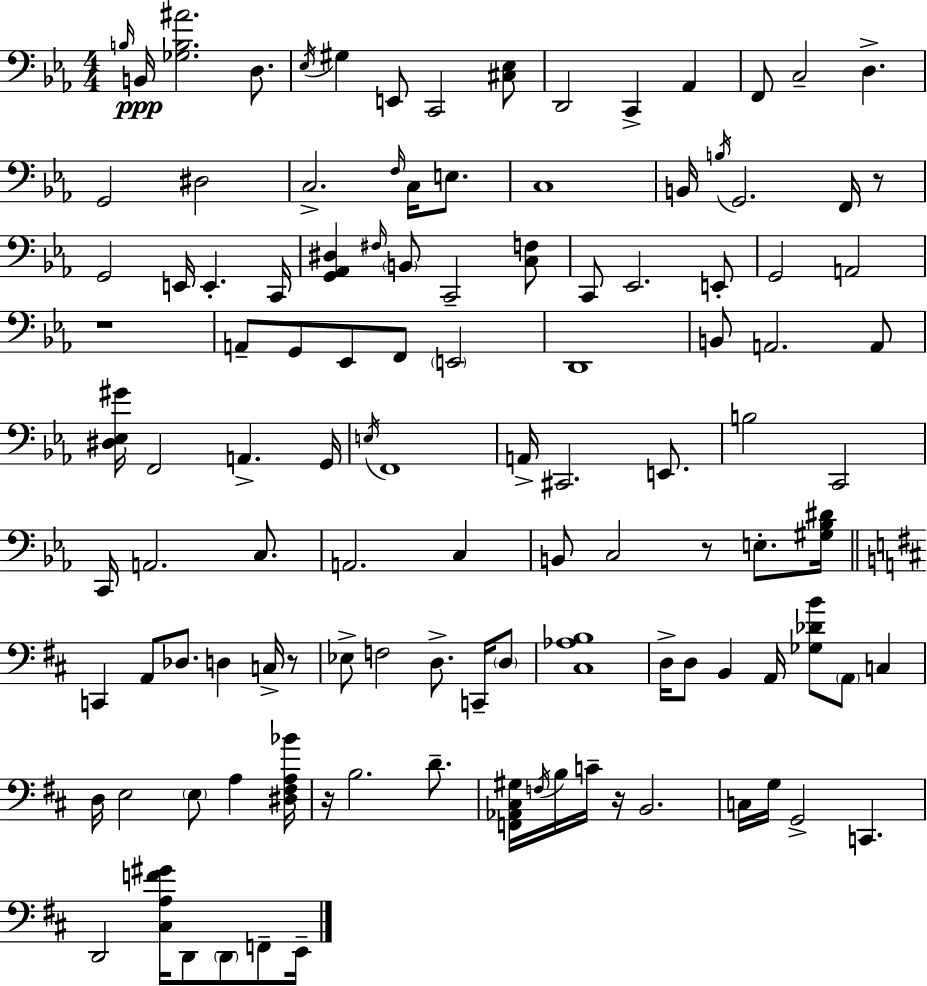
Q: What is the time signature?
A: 4/4